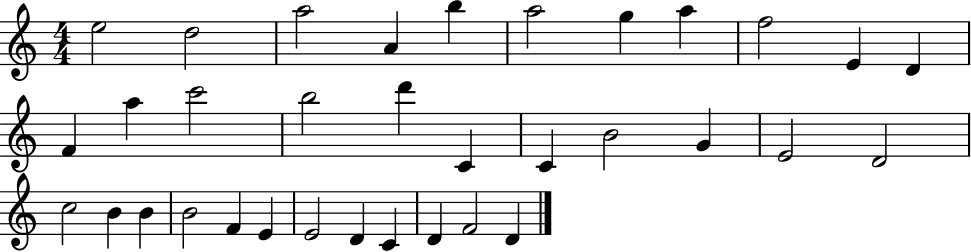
{
  \clef treble
  \numericTimeSignature
  \time 4/4
  \key c \major
  e''2 d''2 | a''2 a'4 b''4 | a''2 g''4 a''4 | f''2 e'4 d'4 | \break f'4 a''4 c'''2 | b''2 d'''4 c'4 | c'4 b'2 g'4 | e'2 d'2 | \break c''2 b'4 b'4 | b'2 f'4 e'4 | e'2 d'4 c'4 | d'4 f'2 d'4 | \break \bar "|."
}